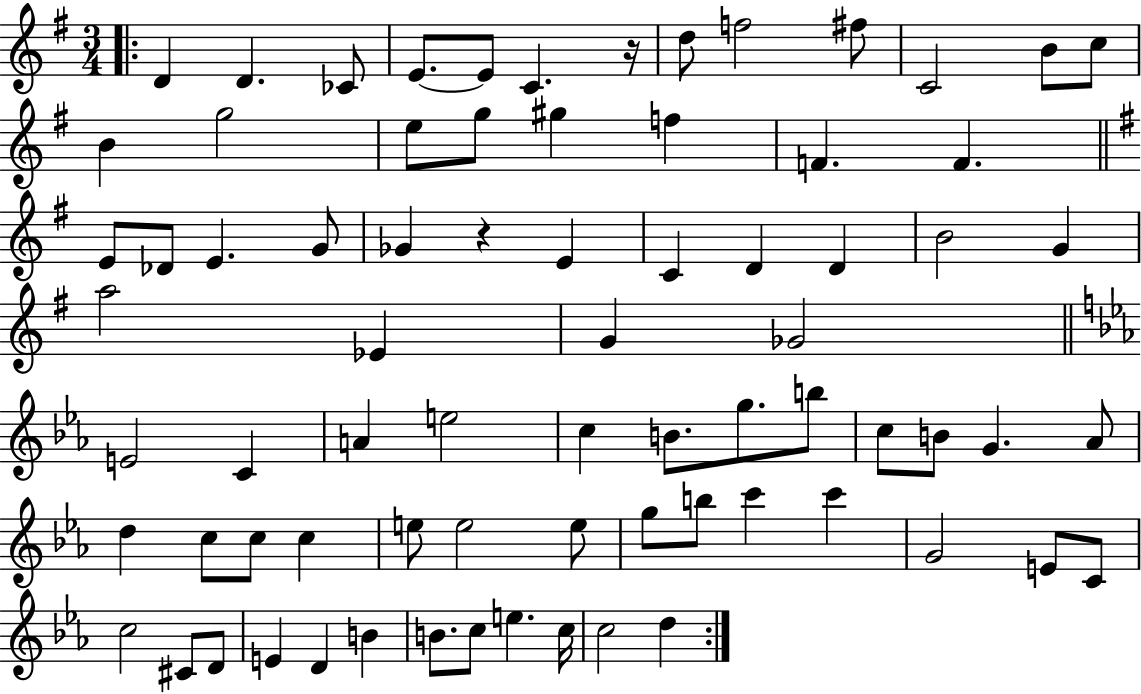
X:1
T:
M:3/4
L:1/8
K:G
|: D2 D3 _C | E3/2- E C3 z/2 | d =f4 ^f | C4 B c |
B2 g4 | e g ^g2 =f2 | =F3 =F3 ||
K:Em
E _D E3 G | _G2 z2 E2 | C2 D2 D2 | B4 G2 |
a4 _E2 | G2 _G4 ||
K:Eb
=E4 C2 | =A2 =e4 | c2 =B3/2 g3/2 =b | c =B G3 A |
d2 c c c2 | =e =e4 =e | g =b c'2 c'2 | G4 =E C |
c4 ^C D | =E2 D2 =B2 | =B3/2 c =e3 c/2 | c4 d2 :|